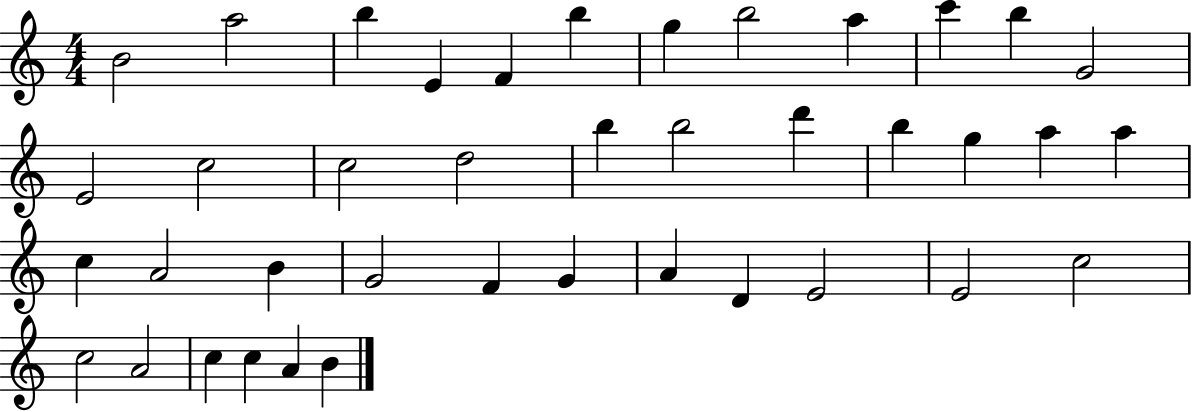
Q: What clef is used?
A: treble